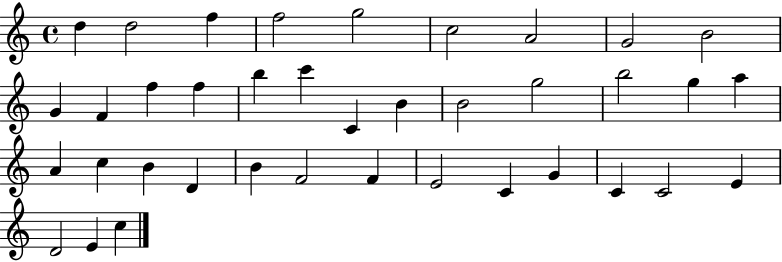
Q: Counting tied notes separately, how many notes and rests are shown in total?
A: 38